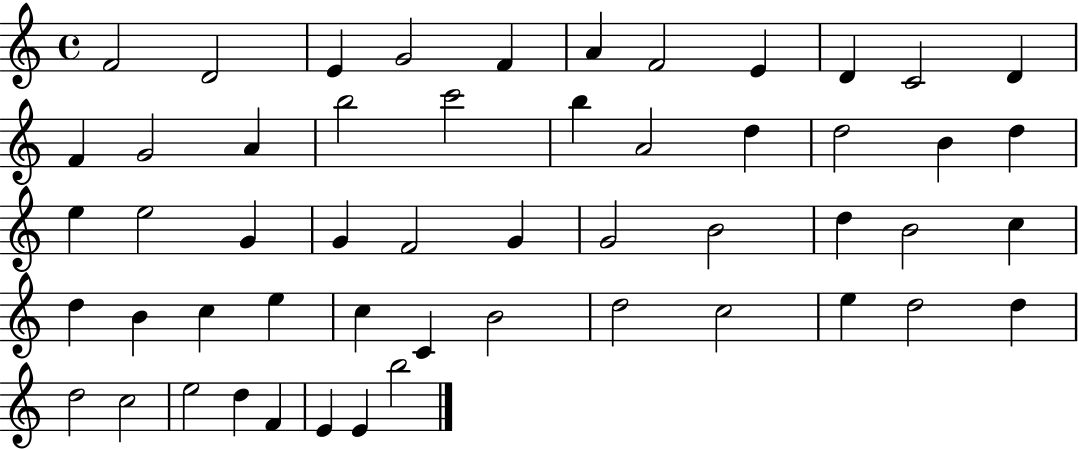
F4/h D4/h E4/q G4/h F4/q A4/q F4/h E4/q D4/q C4/h D4/q F4/q G4/h A4/q B5/h C6/h B5/q A4/h D5/q D5/h B4/q D5/q E5/q E5/h G4/q G4/q F4/h G4/q G4/h B4/h D5/q B4/h C5/q D5/q B4/q C5/q E5/q C5/q C4/q B4/h D5/h C5/h E5/q D5/h D5/q D5/h C5/h E5/h D5/q F4/q E4/q E4/q B5/h